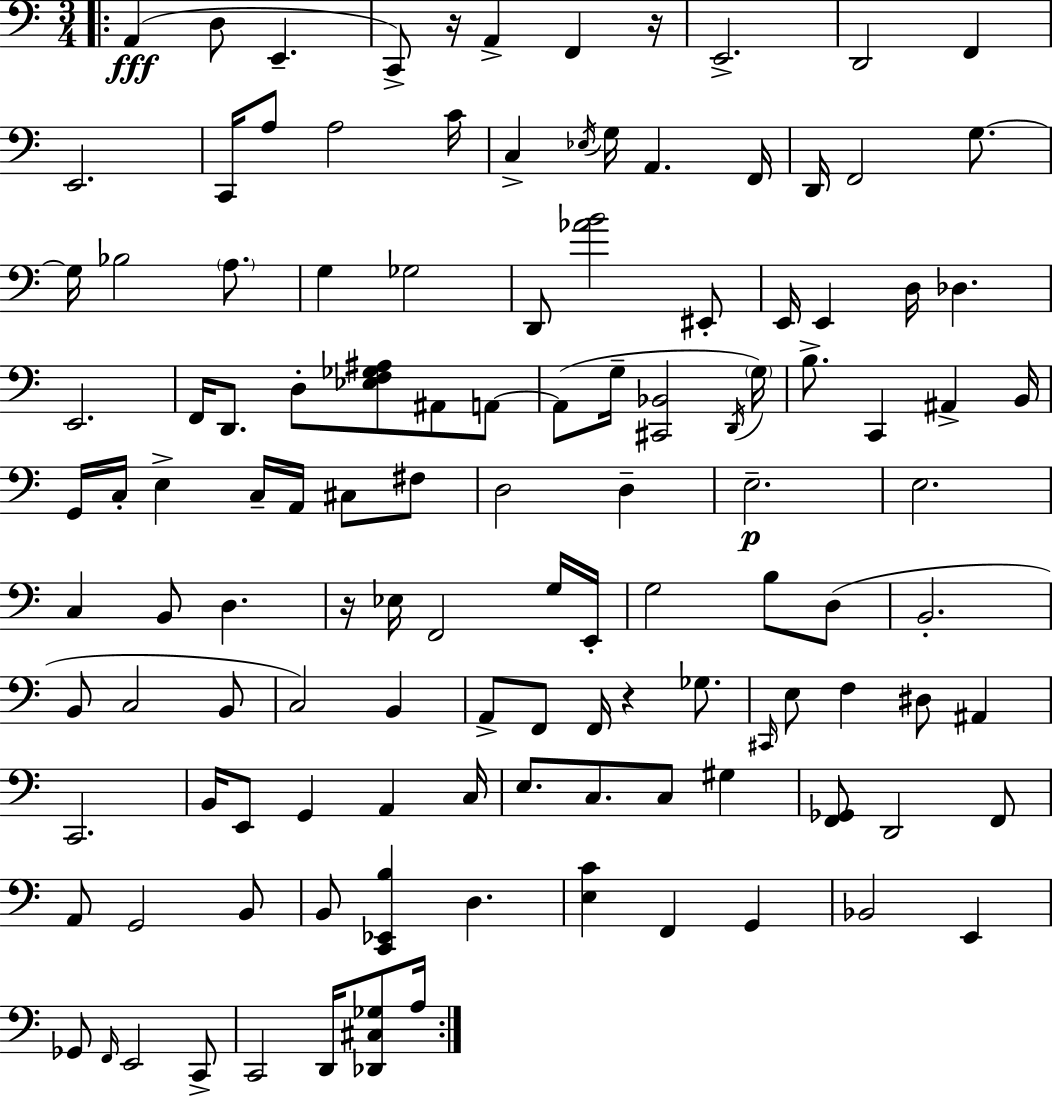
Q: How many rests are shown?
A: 4